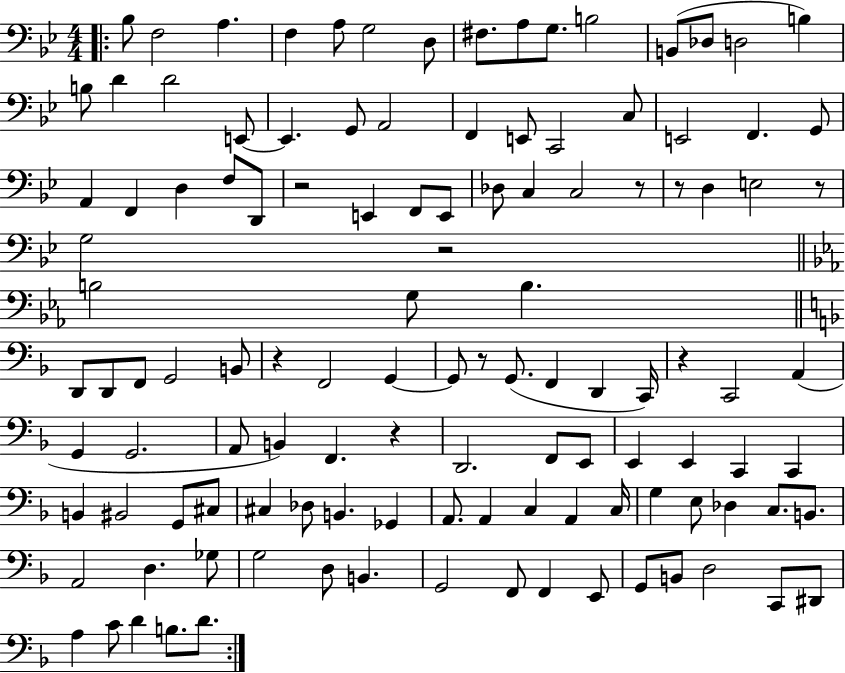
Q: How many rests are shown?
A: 9